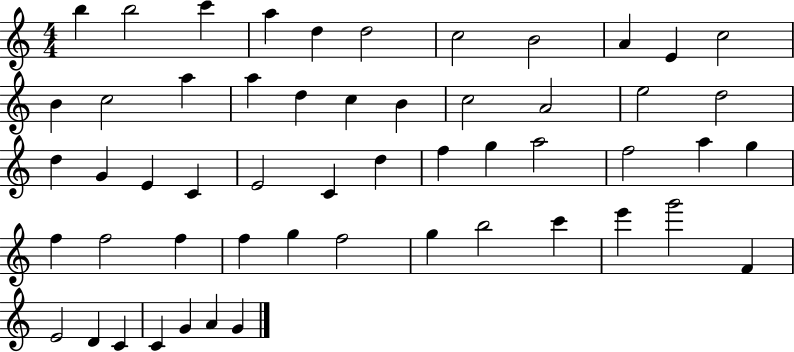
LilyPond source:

{
  \clef treble
  \numericTimeSignature
  \time 4/4
  \key c \major
  b''4 b''2 c'''4 | a''4 d''4 d''2 | c''2 b'2 | a'4 e'4 c''2 | \break b'4 c''2 a''4 | a''4 d''4 c''4 b'4 | c''2 a'2 | e''2 d''2 | \break d''4 g'4 e'4 c'4 | e'2 c'4 d''4 | f''4 g''4 a''2 | f''2 a''4 g''4 | \break f''4 f''2 f''4 | f''4 g''4 f''2 | g''4 b''2 c'''4 | e'''4 g'''2 f'4 | \break e'2 d'4 c'4 | c'4 g'4 a'4 g'4 | \bar "|."
}